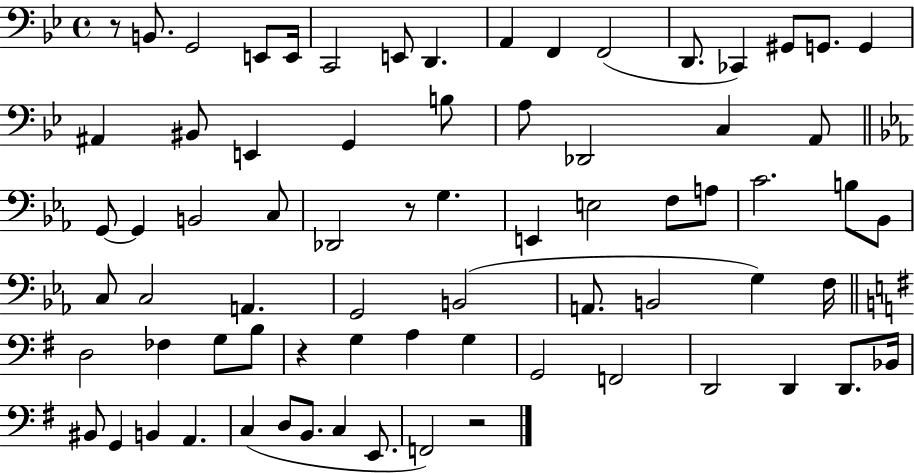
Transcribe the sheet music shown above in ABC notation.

X:1
T:
M:C
L:1/8
K:Bb clef=bass
z =B,,3/2 G,,4 =E,, =E,,/2 | C,,4 =E,, D,,3 | A,,2 F,,2 (F,,4 | D,,3/2 _C,,2) ^G,, =G,,3/2 =G,,2 |
^A,,2 ^B,, =E,,2 G,,2 =B, | A, _D,,4 C,2 A,, ||
K:Cm clef=bass
G,,- G,,2 =B,,4 C, | _D,,4 z G,3 | =E,,2 =E,4 F, =A, | C6 =B, _B,, |
C, C,4 =A,,3 | G,,4 (=B,,4 | =A,,3/2 =B,,4 G,2) F,/2 ||
K:G clef=bass
D,4 _F,2 G, B, | z2 G,2 A,2 G,2 | G,,4 =F,,4 | D,,4 D,,2 D,,3/2 _B,,/2 |
^B,, G,,2 =B,,2 A,,3 | (C,2 D, B,,3/2 C,2 E,,3/2 | =F,,4) z4 |]